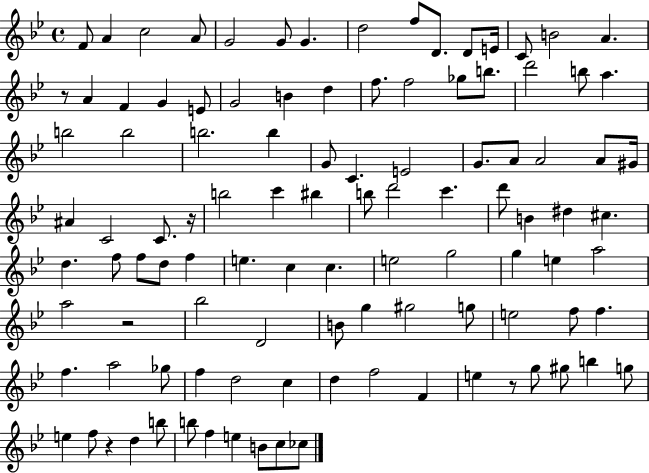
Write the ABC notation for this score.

X:1
T:
M:C
L:1/8
K:Bb
F A2 c4 A | G4 G G3 | d4 f D3/2 D =E/2 | C =B4 A3 |
z A2 F2 G2 =E | G4 =B2 d2 | f3/2 f4 _g =b3/2 | d'4 =b a3 |
=b4 =b4 | =b6 =b2 | G C3 =E4 | G3/2 A A4 A ^G/2 |
^A2 C4 C3/2 z/2 | =b4 c'2 ^b2 | =b d'4 c'3 | d' =B2 ^d2 ^c3 |
d3 f f d f2 | =e3 c2 c3 | =e4 g4 | g2 =e2 a4 |
a4 z4 | b4 D4 | =B g2 ^g4 =g | =e4 f f3 |
f3 a4 _g | f2 d4 c2 | d2 f4 F2 | =e2 z g ^g =b2 =g |
=e2 f z2 d2 =b | =b f2 =e2 =B c _c |]